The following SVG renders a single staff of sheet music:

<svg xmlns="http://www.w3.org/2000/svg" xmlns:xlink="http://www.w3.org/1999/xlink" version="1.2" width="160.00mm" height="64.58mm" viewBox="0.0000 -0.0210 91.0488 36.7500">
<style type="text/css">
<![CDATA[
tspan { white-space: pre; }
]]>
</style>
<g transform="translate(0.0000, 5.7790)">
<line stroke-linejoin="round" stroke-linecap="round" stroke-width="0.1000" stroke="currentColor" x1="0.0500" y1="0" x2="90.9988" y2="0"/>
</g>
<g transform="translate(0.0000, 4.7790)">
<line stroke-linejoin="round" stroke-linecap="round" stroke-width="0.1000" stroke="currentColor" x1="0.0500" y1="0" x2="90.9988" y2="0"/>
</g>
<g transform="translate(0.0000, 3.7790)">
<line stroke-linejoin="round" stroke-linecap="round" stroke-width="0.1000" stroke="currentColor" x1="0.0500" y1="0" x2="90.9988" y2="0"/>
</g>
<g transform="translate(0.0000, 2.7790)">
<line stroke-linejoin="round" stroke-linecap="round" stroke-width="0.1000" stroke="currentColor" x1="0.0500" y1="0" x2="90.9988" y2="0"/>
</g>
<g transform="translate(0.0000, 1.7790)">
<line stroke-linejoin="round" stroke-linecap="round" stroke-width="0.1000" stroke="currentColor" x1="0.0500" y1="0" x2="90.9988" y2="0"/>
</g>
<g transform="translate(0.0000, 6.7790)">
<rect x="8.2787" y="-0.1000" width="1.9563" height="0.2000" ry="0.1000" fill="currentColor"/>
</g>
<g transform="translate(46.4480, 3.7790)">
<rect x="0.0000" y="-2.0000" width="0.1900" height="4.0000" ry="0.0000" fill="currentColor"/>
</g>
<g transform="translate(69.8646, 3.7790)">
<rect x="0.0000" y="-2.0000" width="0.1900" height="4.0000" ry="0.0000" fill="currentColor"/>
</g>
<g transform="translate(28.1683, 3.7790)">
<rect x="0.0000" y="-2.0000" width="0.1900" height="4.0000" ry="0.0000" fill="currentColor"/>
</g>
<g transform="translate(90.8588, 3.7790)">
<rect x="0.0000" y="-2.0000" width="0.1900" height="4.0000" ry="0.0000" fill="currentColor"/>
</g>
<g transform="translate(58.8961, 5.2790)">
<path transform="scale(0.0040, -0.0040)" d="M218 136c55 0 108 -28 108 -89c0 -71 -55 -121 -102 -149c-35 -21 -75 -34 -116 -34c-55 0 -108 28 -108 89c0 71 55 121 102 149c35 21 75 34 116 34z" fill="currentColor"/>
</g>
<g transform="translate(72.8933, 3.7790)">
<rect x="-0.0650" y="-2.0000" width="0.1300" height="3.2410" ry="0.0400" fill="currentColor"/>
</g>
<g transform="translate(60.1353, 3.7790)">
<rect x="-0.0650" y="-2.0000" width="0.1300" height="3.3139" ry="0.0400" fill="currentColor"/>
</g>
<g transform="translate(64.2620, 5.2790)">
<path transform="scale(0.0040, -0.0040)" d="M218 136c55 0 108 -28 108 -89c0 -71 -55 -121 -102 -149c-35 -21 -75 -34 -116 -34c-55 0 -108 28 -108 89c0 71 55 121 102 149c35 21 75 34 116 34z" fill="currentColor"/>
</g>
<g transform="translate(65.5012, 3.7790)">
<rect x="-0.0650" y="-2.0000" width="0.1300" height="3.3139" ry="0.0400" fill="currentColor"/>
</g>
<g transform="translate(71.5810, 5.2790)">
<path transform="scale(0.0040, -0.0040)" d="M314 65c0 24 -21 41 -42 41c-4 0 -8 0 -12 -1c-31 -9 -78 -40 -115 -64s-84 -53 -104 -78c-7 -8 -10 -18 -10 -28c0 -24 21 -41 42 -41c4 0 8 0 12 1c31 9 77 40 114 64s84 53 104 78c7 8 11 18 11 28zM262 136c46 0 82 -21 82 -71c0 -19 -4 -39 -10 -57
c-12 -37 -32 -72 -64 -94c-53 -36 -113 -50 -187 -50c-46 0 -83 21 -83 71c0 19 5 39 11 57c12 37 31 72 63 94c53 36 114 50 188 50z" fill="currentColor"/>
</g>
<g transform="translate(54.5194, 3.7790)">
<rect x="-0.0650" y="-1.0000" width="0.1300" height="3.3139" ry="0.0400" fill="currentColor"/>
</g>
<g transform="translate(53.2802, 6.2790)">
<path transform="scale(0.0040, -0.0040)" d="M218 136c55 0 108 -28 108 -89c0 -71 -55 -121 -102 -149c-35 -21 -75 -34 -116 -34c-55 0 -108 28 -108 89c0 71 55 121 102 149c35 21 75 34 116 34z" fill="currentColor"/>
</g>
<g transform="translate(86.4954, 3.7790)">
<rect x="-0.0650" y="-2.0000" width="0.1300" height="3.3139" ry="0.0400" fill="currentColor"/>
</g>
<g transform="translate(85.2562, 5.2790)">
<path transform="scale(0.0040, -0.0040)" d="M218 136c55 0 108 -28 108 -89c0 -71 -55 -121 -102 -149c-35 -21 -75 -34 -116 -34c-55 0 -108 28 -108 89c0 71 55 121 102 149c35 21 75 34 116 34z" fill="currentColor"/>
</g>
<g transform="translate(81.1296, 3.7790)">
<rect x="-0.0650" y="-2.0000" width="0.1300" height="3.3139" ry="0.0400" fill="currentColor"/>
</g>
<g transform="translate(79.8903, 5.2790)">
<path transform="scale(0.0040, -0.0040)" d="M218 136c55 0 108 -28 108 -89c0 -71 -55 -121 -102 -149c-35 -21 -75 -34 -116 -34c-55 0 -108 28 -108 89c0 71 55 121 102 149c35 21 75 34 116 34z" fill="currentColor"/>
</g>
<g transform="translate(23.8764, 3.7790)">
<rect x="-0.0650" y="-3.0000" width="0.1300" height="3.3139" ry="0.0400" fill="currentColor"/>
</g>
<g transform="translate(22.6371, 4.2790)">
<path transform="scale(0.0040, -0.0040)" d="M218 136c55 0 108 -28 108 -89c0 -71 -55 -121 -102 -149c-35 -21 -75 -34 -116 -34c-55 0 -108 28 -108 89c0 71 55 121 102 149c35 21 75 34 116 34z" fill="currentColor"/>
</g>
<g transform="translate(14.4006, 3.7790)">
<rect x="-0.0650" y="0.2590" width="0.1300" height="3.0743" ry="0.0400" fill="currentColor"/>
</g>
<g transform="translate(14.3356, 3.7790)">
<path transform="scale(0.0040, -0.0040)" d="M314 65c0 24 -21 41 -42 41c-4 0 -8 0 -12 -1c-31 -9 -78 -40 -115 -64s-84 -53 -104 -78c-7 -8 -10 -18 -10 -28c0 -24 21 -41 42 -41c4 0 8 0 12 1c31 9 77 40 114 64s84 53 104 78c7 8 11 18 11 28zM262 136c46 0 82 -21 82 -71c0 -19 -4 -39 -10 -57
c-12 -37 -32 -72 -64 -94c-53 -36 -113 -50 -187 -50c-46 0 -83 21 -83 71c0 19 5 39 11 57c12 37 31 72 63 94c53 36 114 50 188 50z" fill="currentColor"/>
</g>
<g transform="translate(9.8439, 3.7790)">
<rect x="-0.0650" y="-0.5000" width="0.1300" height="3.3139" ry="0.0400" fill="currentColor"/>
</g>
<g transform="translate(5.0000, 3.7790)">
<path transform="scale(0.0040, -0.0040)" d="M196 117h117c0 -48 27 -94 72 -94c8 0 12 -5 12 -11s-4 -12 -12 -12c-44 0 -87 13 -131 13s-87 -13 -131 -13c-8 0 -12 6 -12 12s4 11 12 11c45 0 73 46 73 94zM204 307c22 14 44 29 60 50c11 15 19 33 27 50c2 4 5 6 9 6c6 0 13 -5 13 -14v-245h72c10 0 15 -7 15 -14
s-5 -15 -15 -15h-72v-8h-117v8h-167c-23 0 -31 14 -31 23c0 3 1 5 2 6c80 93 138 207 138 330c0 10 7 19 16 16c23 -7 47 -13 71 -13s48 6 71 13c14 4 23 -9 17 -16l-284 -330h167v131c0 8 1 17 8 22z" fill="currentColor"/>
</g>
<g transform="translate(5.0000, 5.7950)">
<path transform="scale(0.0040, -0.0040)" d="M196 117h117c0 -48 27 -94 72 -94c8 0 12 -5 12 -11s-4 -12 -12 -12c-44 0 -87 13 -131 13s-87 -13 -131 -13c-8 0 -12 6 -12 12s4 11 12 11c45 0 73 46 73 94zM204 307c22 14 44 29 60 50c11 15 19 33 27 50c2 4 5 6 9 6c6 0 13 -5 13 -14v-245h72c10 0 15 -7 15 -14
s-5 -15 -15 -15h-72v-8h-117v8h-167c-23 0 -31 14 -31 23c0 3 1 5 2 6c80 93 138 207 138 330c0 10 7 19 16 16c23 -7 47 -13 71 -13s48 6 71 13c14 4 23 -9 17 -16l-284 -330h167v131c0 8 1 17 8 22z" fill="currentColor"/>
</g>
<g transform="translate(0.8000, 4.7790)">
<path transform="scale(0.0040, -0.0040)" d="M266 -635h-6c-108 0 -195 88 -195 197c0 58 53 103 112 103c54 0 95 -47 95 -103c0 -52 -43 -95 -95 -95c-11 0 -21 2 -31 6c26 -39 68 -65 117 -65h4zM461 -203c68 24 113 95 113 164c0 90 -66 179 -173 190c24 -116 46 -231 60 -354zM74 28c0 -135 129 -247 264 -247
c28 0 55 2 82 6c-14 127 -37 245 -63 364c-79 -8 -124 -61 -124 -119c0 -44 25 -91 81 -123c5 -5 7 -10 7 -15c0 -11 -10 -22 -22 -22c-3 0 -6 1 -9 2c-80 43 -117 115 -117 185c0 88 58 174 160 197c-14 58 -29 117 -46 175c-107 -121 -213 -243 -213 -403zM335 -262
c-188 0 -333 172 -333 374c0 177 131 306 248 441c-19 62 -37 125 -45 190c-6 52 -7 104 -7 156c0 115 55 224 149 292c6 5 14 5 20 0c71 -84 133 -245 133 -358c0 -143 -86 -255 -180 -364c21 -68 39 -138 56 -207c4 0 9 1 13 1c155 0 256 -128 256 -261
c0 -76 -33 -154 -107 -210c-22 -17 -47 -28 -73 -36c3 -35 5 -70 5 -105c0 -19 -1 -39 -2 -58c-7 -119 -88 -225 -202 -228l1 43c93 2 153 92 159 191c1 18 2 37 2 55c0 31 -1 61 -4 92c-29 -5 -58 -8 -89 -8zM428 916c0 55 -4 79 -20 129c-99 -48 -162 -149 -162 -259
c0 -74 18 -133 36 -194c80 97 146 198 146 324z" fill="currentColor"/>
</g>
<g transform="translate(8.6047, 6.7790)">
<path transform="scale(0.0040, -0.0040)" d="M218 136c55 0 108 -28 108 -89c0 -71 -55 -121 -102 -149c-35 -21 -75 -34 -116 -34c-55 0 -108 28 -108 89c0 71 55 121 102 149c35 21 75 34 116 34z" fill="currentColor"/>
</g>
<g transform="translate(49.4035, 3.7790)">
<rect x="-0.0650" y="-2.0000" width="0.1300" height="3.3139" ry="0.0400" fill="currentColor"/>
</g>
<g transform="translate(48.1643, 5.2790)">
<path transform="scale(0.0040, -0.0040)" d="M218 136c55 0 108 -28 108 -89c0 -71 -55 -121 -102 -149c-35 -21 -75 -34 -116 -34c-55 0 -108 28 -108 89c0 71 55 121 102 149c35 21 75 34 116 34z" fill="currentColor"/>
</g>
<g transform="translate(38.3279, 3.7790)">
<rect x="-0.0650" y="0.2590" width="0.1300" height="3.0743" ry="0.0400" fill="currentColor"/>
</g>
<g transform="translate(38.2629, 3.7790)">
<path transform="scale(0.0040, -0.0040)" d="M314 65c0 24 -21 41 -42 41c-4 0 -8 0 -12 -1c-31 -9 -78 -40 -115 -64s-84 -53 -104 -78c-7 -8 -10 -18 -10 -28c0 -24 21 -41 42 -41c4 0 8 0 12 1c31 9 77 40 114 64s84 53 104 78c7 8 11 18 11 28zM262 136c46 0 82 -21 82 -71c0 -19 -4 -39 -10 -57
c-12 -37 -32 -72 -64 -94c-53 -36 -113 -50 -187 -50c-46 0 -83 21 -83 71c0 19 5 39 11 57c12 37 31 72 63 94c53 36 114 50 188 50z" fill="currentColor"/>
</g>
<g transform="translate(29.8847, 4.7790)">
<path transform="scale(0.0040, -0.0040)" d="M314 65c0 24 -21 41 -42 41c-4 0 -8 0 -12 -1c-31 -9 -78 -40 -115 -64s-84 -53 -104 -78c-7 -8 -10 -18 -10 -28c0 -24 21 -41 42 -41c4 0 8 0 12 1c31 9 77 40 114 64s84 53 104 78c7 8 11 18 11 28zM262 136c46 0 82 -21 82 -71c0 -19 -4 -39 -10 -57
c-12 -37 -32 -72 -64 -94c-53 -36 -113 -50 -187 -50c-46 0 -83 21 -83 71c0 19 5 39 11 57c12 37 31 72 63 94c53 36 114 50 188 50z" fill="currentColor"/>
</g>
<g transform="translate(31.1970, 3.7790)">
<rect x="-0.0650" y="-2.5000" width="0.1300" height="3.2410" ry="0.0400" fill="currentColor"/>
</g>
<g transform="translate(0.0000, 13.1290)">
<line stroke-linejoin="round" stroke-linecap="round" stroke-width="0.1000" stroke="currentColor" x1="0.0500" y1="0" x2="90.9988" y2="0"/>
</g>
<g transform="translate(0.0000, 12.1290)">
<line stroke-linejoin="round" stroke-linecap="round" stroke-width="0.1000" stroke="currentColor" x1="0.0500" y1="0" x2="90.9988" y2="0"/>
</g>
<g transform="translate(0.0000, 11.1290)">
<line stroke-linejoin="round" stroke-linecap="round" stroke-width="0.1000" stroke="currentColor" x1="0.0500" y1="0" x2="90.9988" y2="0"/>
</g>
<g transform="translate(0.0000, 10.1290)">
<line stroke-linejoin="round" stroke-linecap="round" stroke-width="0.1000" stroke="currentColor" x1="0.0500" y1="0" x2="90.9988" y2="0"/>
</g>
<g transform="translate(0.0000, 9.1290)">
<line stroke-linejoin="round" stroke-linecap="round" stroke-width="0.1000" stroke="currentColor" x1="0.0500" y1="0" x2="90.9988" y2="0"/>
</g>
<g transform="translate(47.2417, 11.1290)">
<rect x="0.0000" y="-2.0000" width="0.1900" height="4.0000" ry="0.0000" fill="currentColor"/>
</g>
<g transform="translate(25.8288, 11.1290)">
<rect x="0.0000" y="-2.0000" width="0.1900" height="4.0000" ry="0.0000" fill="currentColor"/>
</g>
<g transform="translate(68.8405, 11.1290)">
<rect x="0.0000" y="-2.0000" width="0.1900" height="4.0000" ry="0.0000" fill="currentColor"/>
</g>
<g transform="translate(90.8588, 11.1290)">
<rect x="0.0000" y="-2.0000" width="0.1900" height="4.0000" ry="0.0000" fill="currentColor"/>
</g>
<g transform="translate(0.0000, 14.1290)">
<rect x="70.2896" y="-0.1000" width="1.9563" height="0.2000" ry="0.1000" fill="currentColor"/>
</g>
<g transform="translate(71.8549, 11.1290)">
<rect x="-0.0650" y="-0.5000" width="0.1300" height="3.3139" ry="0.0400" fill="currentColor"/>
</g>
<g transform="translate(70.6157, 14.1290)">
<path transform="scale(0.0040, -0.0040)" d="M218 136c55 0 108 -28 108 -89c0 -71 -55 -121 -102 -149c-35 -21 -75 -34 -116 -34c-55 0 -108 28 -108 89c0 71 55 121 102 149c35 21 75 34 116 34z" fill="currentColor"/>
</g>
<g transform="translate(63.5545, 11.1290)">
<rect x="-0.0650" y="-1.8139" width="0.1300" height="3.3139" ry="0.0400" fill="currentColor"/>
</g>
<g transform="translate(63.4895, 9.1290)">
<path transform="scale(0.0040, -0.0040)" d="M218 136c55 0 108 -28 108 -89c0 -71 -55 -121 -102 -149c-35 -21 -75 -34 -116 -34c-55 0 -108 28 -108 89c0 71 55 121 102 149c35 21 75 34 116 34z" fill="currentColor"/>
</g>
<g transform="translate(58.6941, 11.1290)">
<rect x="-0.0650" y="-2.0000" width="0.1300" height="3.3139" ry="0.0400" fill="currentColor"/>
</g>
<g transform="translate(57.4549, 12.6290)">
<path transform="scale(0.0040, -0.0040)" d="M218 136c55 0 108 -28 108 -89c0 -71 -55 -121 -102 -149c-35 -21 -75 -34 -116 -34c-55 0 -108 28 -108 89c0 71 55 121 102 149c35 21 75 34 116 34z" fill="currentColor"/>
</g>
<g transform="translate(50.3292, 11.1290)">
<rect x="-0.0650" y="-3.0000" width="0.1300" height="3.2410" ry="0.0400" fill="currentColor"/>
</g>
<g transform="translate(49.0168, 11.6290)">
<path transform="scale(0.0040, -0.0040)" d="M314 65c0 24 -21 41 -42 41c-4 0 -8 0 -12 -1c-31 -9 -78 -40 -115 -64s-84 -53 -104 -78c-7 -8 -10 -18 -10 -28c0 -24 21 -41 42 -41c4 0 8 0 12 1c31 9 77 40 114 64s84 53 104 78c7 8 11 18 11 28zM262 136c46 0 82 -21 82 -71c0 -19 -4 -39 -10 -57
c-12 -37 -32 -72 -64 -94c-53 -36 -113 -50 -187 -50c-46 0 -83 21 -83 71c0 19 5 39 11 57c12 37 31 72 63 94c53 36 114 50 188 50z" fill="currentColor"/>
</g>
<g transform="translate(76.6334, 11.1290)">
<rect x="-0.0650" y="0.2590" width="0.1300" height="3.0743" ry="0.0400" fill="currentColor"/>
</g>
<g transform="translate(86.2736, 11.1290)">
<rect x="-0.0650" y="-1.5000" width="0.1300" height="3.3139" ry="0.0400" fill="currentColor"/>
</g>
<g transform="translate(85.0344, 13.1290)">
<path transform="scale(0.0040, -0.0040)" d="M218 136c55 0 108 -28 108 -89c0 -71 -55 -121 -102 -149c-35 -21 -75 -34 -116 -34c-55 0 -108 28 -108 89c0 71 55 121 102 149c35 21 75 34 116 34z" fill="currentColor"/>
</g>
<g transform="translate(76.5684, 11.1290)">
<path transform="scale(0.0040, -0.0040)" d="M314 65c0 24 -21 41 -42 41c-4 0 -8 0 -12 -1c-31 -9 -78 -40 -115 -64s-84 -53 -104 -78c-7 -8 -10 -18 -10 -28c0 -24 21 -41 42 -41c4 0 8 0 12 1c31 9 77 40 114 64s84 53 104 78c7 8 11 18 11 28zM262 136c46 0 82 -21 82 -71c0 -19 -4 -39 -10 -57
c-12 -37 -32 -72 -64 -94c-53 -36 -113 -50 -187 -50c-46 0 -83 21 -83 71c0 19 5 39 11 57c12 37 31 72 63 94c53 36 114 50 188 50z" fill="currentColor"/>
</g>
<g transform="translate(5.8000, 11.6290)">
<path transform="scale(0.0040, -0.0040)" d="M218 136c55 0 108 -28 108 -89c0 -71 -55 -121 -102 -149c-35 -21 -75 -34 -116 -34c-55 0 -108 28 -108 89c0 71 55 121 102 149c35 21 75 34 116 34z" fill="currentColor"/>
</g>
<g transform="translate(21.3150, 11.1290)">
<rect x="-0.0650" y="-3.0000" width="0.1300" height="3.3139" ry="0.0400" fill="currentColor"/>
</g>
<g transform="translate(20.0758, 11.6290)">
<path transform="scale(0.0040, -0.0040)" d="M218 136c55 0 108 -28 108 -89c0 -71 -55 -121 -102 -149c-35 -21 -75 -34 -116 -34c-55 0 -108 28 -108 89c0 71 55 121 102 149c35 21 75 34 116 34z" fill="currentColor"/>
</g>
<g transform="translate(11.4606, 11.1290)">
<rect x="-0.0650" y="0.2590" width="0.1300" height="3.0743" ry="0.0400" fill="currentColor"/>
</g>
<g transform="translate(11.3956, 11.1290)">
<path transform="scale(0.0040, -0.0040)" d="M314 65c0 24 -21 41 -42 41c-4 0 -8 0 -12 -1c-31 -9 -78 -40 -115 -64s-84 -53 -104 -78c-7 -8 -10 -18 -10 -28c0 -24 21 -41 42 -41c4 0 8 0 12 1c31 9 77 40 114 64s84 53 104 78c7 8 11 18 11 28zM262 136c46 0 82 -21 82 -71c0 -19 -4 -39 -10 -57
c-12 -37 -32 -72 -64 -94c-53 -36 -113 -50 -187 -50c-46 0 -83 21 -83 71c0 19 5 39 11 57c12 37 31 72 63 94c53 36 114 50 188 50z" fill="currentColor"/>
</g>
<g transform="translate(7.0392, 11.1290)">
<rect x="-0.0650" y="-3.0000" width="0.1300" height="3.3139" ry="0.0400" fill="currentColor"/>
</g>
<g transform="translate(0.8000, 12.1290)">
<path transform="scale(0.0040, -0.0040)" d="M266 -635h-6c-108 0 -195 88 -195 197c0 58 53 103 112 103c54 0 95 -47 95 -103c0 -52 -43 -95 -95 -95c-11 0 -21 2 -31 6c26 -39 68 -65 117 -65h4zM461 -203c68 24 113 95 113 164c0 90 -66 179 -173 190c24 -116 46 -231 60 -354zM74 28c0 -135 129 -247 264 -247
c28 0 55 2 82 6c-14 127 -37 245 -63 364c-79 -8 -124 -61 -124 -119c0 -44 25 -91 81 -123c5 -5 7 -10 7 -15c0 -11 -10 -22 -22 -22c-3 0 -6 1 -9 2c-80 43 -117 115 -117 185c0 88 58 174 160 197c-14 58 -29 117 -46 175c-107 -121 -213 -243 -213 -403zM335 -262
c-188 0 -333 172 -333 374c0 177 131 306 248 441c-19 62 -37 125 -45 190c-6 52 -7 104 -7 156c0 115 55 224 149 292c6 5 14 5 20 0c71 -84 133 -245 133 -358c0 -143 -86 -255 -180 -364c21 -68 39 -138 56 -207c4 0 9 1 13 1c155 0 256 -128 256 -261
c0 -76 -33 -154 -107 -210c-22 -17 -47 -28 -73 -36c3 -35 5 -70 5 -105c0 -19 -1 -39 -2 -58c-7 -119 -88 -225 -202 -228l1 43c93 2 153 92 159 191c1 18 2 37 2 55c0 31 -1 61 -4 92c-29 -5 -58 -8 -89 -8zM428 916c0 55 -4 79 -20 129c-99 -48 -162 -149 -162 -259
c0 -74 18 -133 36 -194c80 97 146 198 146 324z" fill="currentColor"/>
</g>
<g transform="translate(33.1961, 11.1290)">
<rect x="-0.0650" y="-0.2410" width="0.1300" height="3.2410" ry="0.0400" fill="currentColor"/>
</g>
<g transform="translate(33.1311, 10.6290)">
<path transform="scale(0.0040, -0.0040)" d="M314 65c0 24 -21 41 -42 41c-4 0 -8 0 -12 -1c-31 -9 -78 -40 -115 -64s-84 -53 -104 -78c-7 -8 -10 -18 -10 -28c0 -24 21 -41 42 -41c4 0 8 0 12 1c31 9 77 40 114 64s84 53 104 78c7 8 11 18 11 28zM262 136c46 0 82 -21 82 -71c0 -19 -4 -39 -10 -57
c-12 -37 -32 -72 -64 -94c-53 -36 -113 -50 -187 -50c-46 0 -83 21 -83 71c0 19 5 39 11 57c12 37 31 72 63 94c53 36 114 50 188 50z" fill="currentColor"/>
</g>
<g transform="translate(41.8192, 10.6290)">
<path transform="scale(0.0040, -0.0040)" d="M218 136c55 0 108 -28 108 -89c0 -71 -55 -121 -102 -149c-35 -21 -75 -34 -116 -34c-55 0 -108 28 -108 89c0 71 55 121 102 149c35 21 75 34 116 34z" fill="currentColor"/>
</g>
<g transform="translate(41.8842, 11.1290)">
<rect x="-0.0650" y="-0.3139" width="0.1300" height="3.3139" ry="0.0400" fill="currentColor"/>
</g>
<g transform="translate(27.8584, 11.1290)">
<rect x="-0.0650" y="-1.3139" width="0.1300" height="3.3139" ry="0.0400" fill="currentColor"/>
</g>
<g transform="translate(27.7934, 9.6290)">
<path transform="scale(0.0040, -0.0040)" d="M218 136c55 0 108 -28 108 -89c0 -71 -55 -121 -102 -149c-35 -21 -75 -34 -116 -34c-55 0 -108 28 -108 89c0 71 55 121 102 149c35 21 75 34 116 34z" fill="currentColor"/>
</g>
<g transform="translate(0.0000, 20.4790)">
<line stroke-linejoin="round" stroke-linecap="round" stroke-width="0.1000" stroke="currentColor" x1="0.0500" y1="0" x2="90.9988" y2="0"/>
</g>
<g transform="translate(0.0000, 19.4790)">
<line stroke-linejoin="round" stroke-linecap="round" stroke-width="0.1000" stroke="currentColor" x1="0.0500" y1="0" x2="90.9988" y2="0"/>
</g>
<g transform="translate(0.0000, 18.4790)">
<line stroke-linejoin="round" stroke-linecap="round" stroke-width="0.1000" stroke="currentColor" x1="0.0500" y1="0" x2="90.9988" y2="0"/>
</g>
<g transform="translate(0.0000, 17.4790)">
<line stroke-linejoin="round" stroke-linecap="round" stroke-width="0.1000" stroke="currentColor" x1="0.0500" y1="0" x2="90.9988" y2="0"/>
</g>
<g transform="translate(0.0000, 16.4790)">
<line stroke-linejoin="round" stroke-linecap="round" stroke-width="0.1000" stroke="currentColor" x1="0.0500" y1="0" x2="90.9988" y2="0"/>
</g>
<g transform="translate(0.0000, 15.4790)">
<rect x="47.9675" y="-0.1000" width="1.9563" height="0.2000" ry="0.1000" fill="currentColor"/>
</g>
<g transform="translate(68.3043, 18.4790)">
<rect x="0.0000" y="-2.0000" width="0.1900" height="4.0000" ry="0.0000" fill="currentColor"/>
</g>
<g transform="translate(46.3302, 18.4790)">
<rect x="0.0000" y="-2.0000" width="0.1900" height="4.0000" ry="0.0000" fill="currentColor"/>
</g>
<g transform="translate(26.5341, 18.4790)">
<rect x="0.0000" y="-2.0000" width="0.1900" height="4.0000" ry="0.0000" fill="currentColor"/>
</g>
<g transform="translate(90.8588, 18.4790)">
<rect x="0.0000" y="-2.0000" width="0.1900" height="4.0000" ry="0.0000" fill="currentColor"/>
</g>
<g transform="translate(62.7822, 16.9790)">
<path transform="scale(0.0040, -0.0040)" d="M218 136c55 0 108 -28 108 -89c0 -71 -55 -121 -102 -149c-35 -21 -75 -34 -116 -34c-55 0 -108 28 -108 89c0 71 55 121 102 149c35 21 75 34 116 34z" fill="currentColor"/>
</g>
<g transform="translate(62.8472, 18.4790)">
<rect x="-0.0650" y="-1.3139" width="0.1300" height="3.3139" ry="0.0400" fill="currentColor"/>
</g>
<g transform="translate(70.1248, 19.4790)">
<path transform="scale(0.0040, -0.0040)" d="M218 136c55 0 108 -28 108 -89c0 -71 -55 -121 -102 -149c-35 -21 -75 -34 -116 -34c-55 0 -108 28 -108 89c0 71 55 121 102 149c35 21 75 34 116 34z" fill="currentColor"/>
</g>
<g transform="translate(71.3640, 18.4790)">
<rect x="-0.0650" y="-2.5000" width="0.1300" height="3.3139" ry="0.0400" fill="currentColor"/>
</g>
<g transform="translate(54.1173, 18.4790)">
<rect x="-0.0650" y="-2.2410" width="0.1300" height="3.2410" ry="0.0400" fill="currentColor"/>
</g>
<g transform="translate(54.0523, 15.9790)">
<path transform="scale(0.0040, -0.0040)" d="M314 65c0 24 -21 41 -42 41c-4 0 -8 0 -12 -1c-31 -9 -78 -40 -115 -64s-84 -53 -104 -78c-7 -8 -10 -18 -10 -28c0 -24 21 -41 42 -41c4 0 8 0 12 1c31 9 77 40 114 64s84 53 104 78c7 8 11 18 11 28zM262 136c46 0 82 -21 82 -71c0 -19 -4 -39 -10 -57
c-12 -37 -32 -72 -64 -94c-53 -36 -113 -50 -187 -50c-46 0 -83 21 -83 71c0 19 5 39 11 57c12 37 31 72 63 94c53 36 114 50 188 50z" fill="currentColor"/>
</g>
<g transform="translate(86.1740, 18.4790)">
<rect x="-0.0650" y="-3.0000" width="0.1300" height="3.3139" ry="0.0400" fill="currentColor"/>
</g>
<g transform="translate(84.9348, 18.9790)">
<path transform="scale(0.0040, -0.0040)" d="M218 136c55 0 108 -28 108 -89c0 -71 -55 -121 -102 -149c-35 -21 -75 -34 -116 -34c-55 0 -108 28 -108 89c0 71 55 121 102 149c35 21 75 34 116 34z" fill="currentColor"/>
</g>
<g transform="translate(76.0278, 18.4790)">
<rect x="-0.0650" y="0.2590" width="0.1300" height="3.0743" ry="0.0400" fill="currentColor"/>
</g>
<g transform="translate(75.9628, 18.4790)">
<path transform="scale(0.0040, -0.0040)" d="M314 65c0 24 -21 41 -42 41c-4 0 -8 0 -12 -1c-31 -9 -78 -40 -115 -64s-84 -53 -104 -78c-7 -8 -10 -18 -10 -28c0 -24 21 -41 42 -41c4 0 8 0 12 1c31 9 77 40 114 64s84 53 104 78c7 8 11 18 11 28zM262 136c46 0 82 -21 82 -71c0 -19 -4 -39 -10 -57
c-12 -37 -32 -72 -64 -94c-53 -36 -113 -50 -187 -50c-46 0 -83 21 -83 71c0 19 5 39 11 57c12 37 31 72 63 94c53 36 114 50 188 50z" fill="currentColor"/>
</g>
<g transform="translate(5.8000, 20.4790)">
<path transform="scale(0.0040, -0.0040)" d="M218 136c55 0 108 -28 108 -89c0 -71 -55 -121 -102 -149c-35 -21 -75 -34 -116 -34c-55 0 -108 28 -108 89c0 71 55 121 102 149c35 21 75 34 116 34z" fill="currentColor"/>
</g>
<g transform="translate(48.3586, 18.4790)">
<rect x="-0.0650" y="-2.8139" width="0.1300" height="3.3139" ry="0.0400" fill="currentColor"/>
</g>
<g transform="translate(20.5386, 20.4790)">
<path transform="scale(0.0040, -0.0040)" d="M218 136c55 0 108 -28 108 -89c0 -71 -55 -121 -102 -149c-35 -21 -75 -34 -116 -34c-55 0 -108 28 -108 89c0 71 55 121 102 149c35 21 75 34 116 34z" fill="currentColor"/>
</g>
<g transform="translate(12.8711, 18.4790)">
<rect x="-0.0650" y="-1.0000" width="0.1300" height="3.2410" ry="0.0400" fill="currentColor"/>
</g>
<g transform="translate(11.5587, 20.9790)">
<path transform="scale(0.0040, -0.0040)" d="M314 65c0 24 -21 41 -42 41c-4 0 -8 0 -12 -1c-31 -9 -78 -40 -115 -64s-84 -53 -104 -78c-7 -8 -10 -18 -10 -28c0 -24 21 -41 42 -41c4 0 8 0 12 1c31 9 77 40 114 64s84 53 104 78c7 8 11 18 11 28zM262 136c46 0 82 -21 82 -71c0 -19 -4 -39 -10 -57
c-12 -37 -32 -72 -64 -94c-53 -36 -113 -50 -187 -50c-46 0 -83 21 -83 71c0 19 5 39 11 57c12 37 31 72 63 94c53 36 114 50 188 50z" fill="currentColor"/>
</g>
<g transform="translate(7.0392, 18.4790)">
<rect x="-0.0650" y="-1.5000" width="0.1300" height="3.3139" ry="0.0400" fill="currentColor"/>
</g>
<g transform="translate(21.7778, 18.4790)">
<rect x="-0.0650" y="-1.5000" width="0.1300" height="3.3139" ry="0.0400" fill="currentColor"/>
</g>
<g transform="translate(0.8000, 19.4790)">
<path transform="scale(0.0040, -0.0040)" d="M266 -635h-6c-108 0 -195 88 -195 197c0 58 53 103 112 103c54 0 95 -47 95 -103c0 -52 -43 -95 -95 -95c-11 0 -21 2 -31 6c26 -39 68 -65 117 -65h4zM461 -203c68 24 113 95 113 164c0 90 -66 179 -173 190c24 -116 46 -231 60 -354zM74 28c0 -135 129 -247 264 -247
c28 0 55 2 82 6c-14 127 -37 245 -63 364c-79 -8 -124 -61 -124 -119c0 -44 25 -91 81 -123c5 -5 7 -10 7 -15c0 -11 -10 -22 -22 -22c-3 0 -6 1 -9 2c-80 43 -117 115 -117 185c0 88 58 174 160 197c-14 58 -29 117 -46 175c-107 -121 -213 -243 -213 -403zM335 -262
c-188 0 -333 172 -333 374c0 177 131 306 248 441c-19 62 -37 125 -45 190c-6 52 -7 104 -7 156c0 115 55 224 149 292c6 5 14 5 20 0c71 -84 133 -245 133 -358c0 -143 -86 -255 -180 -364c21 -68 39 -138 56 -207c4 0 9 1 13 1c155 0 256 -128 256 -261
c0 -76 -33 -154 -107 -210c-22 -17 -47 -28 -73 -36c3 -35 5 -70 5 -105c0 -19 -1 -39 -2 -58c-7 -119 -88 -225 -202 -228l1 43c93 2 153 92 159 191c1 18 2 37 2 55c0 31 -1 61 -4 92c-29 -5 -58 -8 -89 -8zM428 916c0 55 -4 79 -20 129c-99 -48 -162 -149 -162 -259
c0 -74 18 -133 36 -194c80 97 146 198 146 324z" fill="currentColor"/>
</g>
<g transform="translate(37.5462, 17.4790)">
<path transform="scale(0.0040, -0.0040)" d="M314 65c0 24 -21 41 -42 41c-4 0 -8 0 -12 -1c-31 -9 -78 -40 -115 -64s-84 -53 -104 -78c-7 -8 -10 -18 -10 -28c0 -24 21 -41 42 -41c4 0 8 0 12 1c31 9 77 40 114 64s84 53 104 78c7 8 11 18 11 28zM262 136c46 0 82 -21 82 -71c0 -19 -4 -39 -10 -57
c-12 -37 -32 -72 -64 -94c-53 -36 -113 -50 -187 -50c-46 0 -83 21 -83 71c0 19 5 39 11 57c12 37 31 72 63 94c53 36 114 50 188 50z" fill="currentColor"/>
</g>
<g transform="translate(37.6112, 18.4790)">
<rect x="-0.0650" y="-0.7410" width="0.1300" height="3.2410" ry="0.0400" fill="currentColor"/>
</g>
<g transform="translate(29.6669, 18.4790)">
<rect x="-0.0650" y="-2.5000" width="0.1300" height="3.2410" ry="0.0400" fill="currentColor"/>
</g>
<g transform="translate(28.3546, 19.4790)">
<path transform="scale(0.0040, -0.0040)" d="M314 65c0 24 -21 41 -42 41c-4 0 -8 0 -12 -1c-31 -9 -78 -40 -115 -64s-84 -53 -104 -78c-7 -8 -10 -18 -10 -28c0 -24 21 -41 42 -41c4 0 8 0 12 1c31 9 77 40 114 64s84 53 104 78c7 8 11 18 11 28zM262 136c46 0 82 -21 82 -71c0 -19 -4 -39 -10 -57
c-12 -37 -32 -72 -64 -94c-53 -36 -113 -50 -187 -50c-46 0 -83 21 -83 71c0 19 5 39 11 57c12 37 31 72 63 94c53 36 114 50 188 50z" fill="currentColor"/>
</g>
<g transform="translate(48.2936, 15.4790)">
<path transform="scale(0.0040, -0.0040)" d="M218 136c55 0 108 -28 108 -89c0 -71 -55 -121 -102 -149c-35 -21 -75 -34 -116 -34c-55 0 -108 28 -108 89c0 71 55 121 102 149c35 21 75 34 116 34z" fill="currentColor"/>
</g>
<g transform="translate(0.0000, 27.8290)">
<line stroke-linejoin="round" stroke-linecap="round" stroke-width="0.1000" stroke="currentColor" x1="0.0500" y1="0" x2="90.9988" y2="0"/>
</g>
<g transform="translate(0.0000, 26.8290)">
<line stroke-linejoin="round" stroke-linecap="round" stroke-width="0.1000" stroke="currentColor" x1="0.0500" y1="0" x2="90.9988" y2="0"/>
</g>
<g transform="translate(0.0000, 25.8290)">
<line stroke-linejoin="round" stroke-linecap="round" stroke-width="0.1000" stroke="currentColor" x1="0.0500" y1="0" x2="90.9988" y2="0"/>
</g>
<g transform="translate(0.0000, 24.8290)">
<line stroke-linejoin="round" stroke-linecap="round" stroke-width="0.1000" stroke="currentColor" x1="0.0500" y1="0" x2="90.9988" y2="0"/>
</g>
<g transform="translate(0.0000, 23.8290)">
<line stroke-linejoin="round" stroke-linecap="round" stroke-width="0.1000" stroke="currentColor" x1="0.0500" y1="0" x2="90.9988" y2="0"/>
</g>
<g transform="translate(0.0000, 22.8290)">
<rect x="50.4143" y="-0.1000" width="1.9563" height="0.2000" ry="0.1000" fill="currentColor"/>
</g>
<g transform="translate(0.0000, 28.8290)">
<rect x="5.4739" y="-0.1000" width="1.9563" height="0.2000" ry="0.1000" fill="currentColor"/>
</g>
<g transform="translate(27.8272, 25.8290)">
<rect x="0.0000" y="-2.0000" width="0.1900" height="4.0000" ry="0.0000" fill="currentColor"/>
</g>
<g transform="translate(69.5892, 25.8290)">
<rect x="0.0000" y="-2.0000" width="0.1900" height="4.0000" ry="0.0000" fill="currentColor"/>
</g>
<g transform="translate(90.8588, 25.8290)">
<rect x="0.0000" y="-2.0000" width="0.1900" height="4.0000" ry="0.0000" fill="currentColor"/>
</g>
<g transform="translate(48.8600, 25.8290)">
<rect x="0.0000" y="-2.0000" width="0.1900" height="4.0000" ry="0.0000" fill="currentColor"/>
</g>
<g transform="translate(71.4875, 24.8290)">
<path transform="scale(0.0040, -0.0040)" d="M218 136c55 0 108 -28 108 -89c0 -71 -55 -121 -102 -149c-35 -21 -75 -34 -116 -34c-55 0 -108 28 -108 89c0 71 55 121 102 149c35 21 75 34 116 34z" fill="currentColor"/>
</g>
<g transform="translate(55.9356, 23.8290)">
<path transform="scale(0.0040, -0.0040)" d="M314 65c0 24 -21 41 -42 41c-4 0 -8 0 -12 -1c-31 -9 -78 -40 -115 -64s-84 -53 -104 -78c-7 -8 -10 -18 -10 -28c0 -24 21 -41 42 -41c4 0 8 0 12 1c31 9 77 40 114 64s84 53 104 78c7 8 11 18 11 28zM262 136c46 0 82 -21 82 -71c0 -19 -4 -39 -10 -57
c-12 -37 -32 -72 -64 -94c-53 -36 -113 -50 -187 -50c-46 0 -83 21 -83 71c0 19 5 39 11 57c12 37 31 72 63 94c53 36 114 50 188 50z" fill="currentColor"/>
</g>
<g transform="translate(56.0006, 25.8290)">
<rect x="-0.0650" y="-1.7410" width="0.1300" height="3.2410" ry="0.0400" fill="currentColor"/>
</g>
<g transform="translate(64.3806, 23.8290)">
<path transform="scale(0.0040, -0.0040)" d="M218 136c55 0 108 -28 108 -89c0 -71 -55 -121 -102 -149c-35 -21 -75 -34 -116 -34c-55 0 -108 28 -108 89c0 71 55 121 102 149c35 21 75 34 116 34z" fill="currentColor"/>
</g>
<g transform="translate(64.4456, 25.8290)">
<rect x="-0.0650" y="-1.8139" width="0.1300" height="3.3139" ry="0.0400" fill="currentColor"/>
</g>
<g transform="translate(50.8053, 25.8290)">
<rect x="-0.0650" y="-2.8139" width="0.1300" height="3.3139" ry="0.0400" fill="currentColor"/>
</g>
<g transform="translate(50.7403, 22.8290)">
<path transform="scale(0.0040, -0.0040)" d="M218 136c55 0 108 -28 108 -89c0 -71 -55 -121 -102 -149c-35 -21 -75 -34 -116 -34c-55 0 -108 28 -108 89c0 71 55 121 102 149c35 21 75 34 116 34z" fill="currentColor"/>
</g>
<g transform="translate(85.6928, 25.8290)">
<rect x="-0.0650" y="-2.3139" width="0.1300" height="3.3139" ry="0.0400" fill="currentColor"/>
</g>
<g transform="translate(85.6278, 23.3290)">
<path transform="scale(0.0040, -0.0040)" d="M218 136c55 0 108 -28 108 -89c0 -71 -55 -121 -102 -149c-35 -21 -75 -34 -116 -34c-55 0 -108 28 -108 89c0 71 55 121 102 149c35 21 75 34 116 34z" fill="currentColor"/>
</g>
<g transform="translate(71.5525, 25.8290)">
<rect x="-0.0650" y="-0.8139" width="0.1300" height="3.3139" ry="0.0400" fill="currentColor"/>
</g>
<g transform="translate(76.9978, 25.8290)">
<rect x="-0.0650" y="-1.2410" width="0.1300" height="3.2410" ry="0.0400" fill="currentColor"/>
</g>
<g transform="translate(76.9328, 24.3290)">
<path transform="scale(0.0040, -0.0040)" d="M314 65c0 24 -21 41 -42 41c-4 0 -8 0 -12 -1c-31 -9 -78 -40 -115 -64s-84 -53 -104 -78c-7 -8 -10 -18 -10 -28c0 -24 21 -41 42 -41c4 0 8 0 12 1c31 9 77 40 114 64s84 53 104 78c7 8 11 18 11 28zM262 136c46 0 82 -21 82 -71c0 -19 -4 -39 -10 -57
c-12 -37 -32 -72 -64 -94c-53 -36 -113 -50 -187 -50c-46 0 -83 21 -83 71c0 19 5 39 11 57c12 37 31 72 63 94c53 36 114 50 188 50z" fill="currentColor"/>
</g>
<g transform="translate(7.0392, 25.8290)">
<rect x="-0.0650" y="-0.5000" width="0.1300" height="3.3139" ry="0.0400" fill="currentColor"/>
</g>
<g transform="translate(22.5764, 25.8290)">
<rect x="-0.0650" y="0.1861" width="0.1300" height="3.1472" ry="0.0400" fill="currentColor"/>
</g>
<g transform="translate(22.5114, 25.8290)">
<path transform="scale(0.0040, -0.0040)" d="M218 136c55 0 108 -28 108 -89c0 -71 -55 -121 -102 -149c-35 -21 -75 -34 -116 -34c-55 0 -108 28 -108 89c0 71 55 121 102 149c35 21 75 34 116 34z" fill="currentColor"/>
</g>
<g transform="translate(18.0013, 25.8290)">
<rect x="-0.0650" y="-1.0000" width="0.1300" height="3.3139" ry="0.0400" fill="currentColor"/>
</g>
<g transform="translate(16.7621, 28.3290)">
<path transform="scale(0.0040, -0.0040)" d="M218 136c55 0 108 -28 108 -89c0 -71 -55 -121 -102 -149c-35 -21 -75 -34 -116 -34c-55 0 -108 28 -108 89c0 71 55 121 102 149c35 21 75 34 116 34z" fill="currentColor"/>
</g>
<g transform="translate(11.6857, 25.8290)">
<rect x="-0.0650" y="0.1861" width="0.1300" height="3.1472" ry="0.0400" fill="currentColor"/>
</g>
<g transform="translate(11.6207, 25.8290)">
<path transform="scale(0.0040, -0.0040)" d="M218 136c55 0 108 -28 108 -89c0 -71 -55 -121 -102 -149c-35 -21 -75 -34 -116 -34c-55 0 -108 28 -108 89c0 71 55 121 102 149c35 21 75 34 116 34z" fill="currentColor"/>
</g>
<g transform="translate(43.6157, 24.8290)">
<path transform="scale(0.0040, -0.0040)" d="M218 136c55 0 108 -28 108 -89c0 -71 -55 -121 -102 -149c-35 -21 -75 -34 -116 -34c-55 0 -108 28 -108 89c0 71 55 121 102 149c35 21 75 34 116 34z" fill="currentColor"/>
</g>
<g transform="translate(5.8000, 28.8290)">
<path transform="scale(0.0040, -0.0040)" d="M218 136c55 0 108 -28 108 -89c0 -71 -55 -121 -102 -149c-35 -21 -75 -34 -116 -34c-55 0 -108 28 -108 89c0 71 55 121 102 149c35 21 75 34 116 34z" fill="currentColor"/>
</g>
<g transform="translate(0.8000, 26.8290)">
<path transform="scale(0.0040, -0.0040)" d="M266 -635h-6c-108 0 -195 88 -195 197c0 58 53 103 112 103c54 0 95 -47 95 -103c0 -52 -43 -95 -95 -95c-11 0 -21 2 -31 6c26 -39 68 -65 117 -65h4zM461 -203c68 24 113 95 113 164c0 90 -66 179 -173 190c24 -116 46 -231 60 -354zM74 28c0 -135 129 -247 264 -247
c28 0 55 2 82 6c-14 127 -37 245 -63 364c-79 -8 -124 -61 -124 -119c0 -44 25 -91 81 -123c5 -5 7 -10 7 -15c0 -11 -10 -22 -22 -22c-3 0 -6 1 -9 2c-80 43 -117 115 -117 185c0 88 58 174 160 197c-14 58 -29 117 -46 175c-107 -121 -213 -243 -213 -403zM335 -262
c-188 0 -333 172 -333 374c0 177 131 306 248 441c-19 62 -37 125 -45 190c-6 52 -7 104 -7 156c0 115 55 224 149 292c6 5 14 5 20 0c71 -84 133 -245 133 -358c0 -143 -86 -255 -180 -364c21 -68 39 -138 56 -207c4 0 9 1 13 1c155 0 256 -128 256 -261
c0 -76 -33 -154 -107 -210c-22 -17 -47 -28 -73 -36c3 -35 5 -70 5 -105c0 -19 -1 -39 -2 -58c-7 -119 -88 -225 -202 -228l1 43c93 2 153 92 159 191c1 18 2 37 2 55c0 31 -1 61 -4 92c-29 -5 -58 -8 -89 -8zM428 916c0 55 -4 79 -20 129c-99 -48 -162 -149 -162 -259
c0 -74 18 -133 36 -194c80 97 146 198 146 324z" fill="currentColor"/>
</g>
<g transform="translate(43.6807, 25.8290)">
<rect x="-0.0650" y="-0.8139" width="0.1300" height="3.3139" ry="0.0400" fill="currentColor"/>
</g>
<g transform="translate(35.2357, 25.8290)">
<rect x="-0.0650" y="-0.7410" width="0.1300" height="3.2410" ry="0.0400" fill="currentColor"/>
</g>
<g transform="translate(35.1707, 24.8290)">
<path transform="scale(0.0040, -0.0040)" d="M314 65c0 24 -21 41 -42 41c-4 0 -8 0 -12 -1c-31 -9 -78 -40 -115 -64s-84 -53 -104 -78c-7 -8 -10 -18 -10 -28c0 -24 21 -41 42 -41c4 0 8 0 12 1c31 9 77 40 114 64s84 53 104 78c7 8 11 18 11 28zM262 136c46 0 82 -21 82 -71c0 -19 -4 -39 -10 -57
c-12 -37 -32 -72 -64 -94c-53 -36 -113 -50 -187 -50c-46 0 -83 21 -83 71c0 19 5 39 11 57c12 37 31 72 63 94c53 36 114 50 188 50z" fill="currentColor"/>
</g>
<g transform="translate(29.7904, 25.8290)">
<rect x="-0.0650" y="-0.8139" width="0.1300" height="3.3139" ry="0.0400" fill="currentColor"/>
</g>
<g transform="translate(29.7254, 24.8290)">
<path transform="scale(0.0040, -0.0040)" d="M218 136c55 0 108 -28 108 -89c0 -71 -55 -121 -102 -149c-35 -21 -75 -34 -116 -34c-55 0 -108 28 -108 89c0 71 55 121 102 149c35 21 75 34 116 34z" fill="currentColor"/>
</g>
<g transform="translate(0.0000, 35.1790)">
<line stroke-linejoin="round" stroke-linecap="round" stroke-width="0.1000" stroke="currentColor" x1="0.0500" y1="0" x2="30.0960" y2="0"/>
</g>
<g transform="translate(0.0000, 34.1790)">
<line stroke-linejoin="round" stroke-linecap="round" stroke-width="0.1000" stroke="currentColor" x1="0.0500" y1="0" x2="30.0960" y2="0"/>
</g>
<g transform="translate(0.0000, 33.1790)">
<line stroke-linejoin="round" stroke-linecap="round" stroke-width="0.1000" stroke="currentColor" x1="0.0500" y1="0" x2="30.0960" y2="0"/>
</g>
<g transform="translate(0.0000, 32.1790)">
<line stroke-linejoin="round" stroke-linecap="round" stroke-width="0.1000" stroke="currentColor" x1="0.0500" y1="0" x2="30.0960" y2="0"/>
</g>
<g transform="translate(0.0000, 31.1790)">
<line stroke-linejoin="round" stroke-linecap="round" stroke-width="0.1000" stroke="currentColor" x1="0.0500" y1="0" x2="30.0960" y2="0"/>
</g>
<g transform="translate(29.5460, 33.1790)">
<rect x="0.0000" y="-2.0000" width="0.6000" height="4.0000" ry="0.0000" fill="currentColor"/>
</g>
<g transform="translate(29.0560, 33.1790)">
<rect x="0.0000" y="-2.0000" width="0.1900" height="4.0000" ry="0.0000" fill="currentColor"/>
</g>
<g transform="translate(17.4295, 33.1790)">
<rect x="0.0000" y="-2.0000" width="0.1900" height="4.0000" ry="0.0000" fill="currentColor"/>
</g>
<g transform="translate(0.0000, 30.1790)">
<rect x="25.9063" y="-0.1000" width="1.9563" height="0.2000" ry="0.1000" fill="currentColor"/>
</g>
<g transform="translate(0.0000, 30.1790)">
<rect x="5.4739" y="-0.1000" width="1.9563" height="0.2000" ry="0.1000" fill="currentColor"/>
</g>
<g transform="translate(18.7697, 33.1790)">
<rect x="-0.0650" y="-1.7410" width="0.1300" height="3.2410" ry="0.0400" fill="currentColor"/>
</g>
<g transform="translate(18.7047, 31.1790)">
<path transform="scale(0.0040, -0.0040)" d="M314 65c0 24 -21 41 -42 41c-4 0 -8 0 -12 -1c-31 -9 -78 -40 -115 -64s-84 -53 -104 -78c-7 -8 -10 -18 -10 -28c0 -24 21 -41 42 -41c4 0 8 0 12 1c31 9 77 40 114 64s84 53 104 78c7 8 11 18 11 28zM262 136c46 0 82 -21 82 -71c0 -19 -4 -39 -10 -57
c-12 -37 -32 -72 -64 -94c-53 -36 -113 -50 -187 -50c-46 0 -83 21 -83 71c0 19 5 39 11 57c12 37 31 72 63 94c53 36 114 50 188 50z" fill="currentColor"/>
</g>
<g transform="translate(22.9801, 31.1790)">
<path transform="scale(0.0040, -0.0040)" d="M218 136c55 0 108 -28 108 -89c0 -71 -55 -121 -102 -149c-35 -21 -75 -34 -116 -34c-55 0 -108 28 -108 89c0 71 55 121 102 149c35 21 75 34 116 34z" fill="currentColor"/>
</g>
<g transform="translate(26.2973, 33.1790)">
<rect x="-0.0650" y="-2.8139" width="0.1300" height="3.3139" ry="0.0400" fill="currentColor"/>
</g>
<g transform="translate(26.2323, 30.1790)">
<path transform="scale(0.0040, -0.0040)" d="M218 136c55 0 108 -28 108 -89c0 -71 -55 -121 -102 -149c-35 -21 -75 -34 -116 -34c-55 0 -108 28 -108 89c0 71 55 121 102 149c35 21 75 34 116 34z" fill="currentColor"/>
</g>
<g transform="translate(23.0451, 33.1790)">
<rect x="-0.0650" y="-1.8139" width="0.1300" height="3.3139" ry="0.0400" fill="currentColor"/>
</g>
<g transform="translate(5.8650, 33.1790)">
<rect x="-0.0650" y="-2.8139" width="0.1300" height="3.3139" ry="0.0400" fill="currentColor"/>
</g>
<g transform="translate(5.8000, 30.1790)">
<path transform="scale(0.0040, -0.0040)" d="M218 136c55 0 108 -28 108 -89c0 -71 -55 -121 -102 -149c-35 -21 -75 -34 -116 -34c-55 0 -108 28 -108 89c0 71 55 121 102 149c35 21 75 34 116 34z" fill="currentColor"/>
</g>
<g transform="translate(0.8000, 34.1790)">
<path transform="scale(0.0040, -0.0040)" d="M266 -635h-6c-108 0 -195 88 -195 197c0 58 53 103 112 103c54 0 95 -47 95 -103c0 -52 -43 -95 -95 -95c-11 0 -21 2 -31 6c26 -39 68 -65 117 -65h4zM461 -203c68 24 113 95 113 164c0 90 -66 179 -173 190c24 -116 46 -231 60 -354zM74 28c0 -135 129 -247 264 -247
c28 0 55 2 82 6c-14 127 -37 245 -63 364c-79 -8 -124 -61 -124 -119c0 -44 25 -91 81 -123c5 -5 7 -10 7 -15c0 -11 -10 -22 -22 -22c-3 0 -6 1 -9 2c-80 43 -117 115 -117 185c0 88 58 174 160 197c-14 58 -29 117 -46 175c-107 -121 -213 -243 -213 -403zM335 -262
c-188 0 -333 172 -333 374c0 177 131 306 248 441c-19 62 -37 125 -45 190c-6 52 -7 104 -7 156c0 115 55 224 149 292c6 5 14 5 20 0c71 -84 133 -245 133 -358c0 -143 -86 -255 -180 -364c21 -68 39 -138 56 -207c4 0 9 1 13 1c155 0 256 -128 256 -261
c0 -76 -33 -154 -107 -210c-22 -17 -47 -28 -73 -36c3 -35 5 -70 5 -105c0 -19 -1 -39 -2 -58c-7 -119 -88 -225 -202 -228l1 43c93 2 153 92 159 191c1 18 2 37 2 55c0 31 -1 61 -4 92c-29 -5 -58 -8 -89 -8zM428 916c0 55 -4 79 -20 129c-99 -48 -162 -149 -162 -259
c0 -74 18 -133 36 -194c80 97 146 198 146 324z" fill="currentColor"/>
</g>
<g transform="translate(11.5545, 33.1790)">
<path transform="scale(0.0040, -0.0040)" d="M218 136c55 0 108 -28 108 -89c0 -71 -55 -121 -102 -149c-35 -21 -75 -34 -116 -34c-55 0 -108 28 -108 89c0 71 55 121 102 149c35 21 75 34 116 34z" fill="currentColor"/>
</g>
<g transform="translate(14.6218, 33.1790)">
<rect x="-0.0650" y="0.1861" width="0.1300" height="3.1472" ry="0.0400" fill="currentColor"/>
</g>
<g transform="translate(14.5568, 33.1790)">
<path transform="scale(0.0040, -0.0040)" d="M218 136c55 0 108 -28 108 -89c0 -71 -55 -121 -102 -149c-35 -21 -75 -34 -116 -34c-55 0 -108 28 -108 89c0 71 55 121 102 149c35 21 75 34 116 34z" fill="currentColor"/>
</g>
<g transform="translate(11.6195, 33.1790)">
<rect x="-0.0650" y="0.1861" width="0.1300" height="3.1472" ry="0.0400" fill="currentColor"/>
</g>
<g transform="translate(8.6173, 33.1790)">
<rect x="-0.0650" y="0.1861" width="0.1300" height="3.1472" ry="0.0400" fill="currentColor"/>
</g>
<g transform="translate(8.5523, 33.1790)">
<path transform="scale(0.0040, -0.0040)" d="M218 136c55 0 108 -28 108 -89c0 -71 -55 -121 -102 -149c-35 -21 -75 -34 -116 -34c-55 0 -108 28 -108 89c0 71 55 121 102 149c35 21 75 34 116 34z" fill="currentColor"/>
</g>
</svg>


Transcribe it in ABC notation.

X:1
T:
M:4/4
L:1/8
K:C
C2 B4 A2 | G4 B4 | F2 D2 F2 F2 | F4 F2 F2 |
A2 B4 A2 | e2 c4 c2 | A4 F2 f2 | C2 B4 E2 |
E2 D4 E2 | G4 d4 | a2 g4 e2 | G2 B4 A2 |
C2 B2 D2 B2 | d2 d4 d2 | a2 f4 f2 | d2 e4 g2 |
a2 B2 B2 B2 | f4 f2 a2 |]